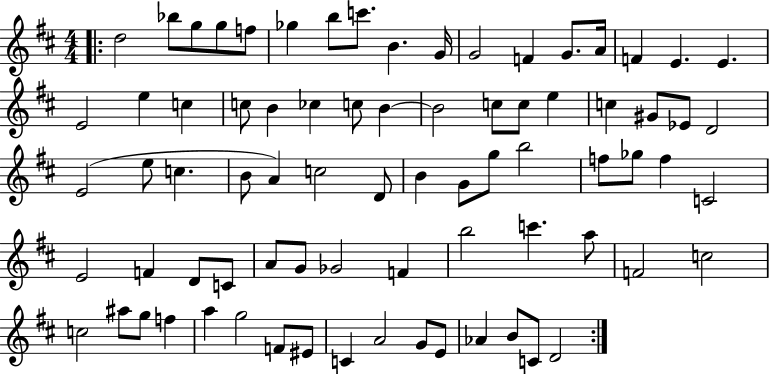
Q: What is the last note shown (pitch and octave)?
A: D4